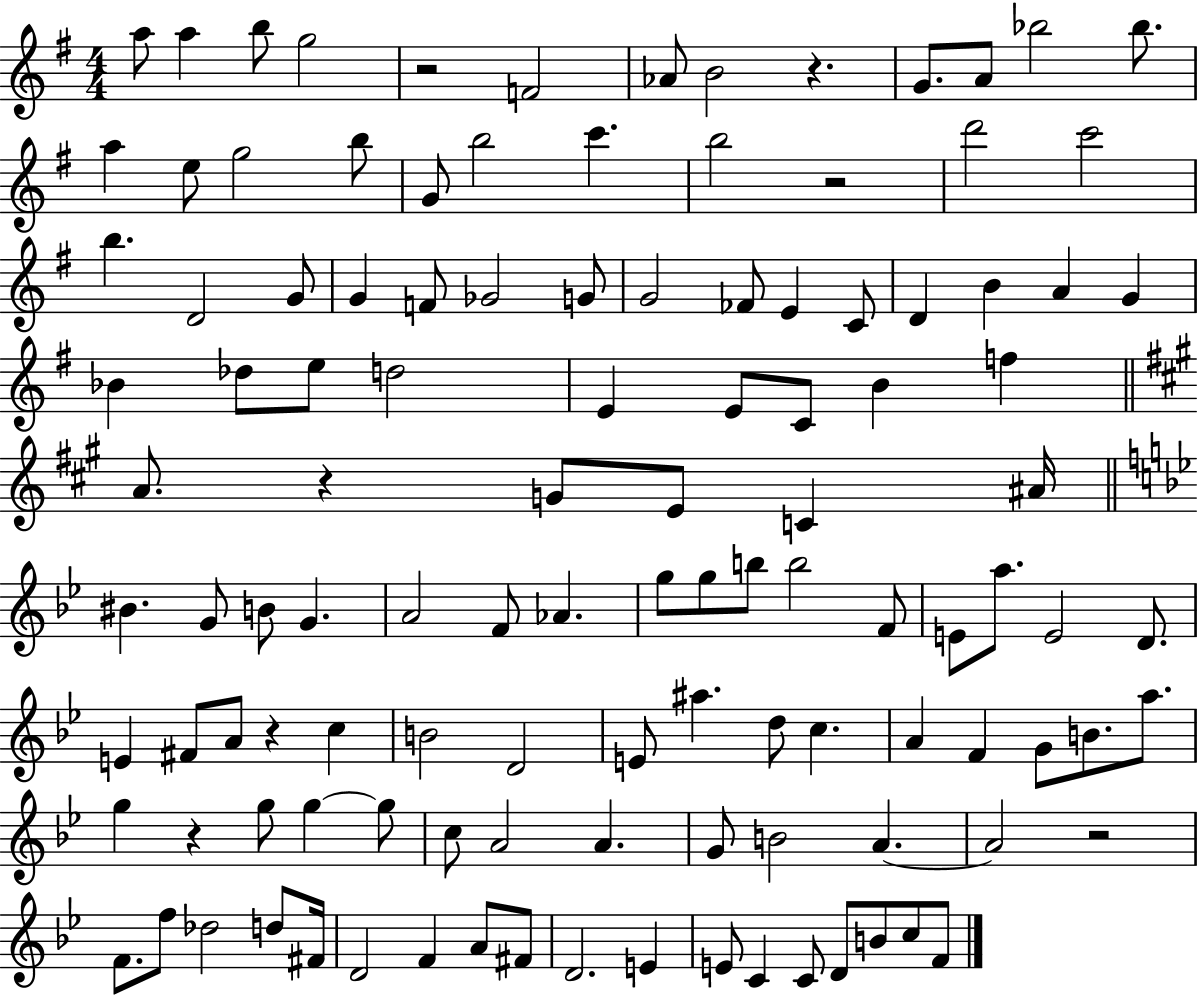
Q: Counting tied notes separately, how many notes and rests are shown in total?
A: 117